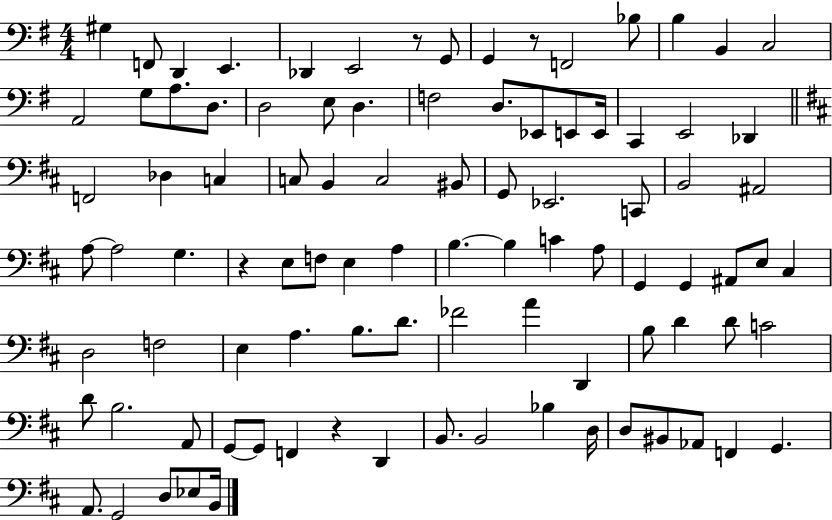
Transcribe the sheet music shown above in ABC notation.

X:1
T:
M:4/4
L:1/8
K:G clef=bass
^G,2 =F,, D,,2 E,,3 | _D,,2 E,,4 z G,, | G,,2 z =F,,4 _B, | B,2 B,,2 C,4 |
A,,4 G, A,3/2 D,3/2 | D,4 E, D,3 | =F,4 D,3/2 _E,, =E,, =E,,/2 | C,,2 E,,4 _D,,2 ||
K:D clef=bass
=F,,4 _D,2 =C,2 | =C, B,,2 =C,4 ^B,, | G,, _E,,6 =C,, | B,,4 ^A,,4 |
A,- A,4 G,3 | z2 E, =F, E,2 A,2 | B,3- B,2 =C2 A, | G,,2 G,,2 ^A,, E, C,2 |
D,4 =F,4 | E,2 A,3 B,3/2 D3/2 | _F4 A2 D,,2 | B, D2 D =C4 |
D B,6 A,, | G,,- G,, =F,,2 z2 D,,2 | B,,3/2 B,,4 _B,2 D,/2 | D, ^B,, _A,, =F,,2 G,,3 |
A,,3/2 G,,4 D, _E, B,,/2 |]